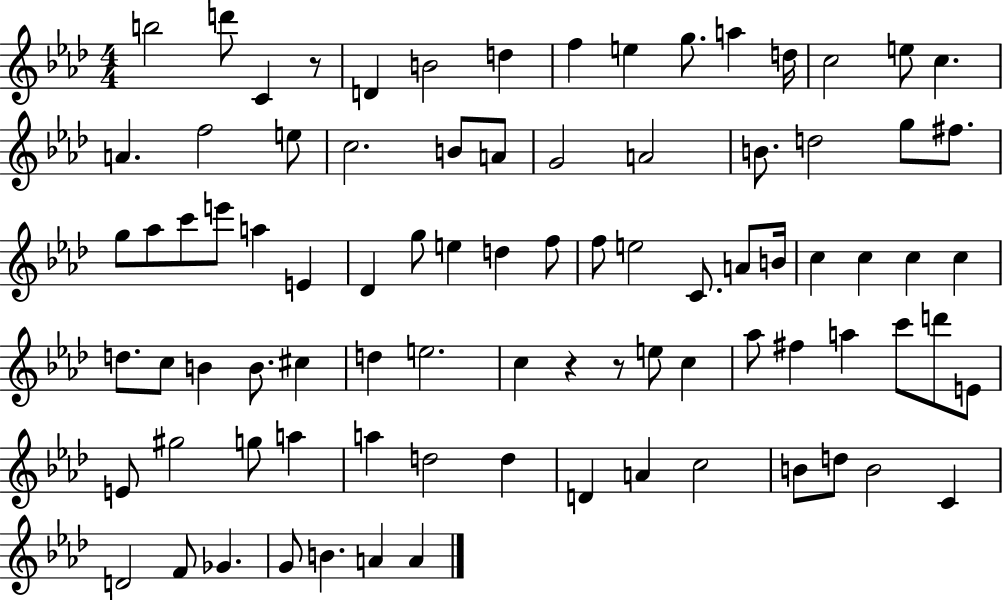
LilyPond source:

{
  \clef treble
  \numericTimeSignature
  \time 4/4
  \key aes \major
  b''2 d'''8 c'4 r8 | d'4 b'2 d''4 | f''4 e''4 g''8. a''4 d''16 | c''2 e''8 c''4. | \break a'4. f''2 e''8 | c''2. b'8 a'8 | g'2 a'2 | b'8. d''2 g''8 fis''8. | \break g''8 aes''8 c'''8 e'''8 a''4 e'4 | des'4 g''8 e''4 d''4 f''8 | f''8 e''2 c'8. a'8 b'16 | c''4 c''4 c''4 c''4 | \break d''8. c''8 b'4 b'8. cis''4 | d''4 e''2. | c''4 r4 r8 e''8 c''4 | aes''8 fis''4 a''4 c'''8 d'''8 e'8 | \break e'8 gis''2 g''8 a''4 | a''4 d''2 d''4 | d'4 a'4 c''2 | b'8 d''8 b'2 c'4 | \break d'2 f'8 ges'4. | g'8 b'4. a'4 a'4 | \bar "|."
}